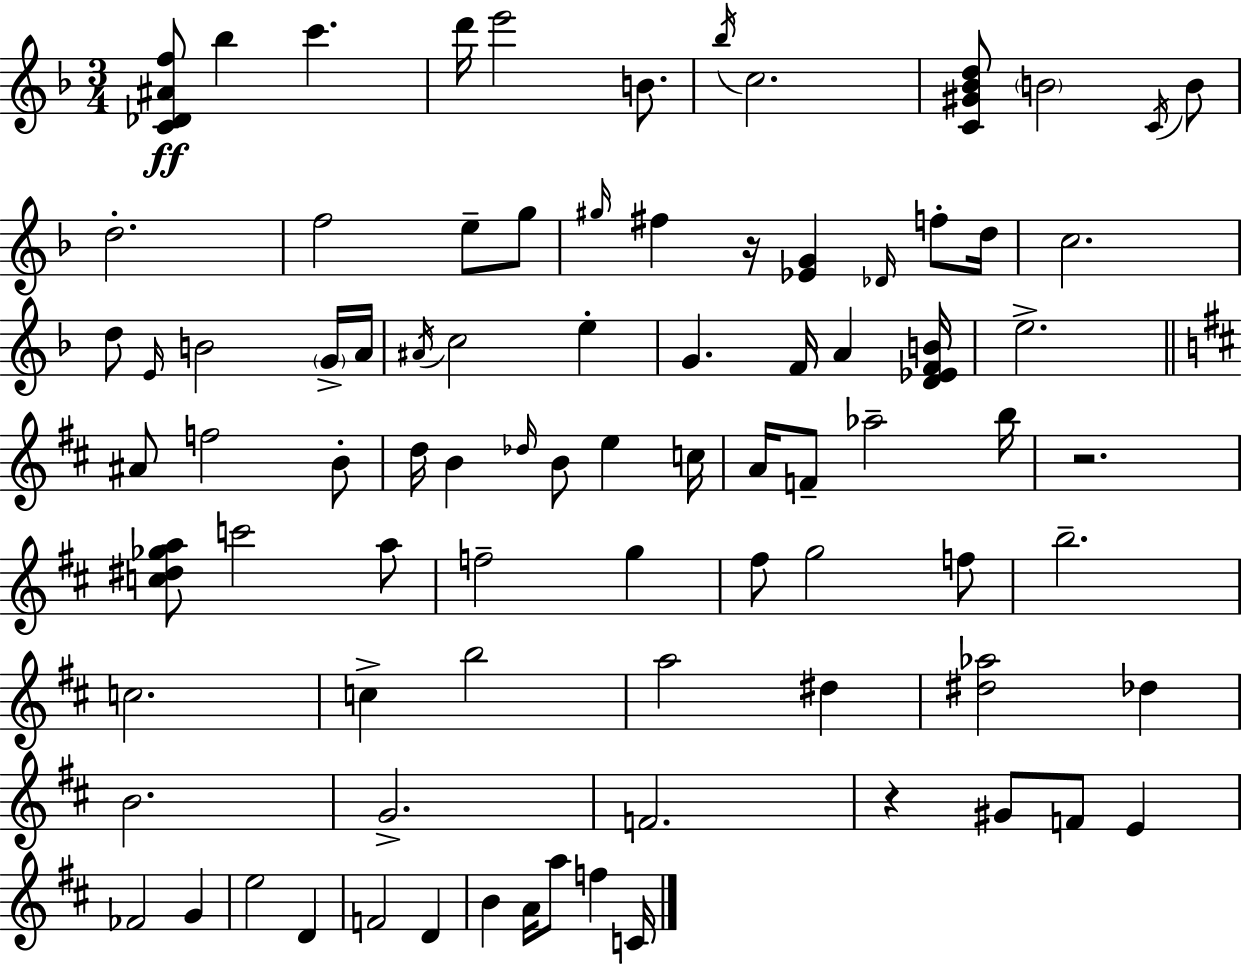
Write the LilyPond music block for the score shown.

{
  \clef treble
  \numericTimeSignature
  \time 3/4
  \key d \minor
  <c' des' ais' f''>8\ff bes''4 c'''4. | d'''16 e'''2 b'8. | \acciaccatura { bes''16 } c''2. | <c' gis' bes' d''>8 \parenthesize b'2 \acciaccatura { c'16 } b'8 | \break d''2.-. | f''2 e''8-- g''8 | \grace { gis''16 } fis''4 r16 <ees' g'>4 \grace { des'16 } f''8-. d''16 | c''2. | \break d''8 \grace { e'16 } b'2 \parenthesize g'16-> a'16 | \acciaccatura { ais'16 } c''2 e''4-. | g'4. f'16 a'4 <d' ees' f' b'>16 | e''2.-> | \break \bar "||" \break \key b \minor ais'8 f''2 b'8-. | d''16 b'4 \grace { des''16 } b'8 e''4 c''16 | a'16 f'8-- aes''2-- b''16 | r2. | \break <c'' dis'' ges'' a''>8 c'''2 a''8 | f''2-- g''4 | fis''8 g''2 f''8 | b''2.-- | \break c''2. | c''4-> b''2 | a''2 dis''4 | <dis'' aes''>2 des''4 | \break b'2. | g'2.-> | f'2. | r4 gis'8 f'8 e'4 | \break fes'2 g'4 | e''2 d'4 | f'2 d'4 | b'4 a'16 a''8 f''4 c'16 | \break \bar "|."
}